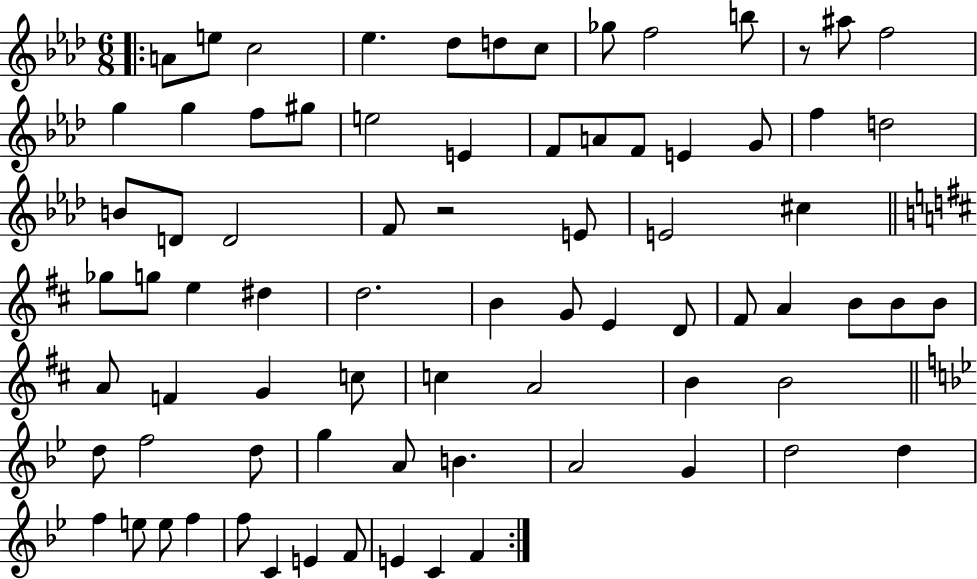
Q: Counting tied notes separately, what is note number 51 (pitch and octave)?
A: C5